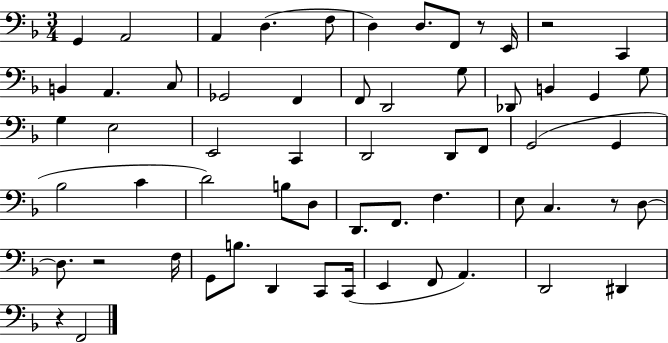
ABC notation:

X:1
T:
M:3/4
L:1/8
K:F clef=bass
G,,2 A,,4 | A,,2 (D,3 F, | D,2) D,3/2 F,, z E,,/2 | z4 C,,2 |
=B,,2 A,,3 C, | _G,,4 F,,2 | F,, D,,4 G, | _D,, =B,,2 G,,2 G, |
G,2 E,4 | E,,4 C,,2 | D,,4 D,, F,, | (G,,4 G,,2 |
B,4 C2 | D4) =B, D, | D,,3/2 F,,3/2 F,3 | E, C,3 z D,- |
D,3/2 z4 F,/2 | G,, =B,3/2 D,,2 C,, (C,,/2 | E,,2 F,, A,,3) | D,,4 ^D,,2 |
z2 F,,4 |]